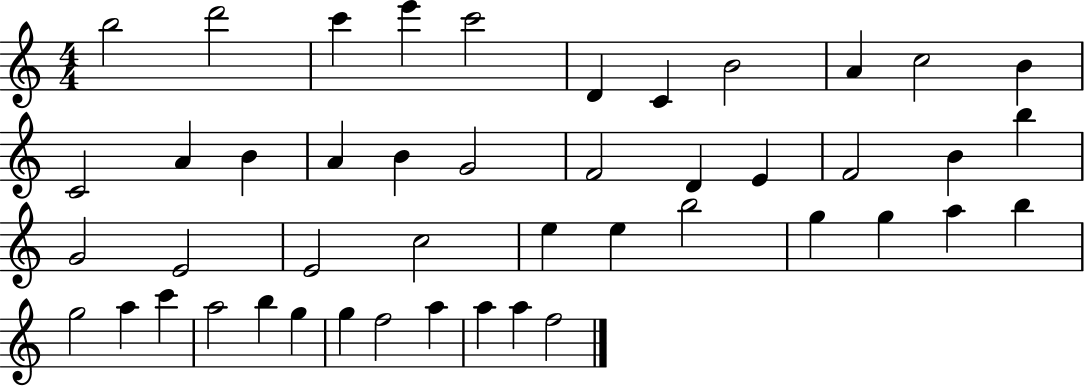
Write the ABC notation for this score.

X:1
T:
M:4/4
L:1/8
K:C
b4 d'4 | c'2 e'2 c'4 | D2 C2 B4 | A2 c4 B2 |
C4 A2 B2 | A2 B2 G4 | F4 D2 E2 | F4 B2 b2 |
G4 E4 | E4 c4 | e2 e2 b4 | g2 g2 a2 b2 |
g4 a2 c'2 | a4 b2 g2 | g2 f4 a2 | a2 a2 f4 |]